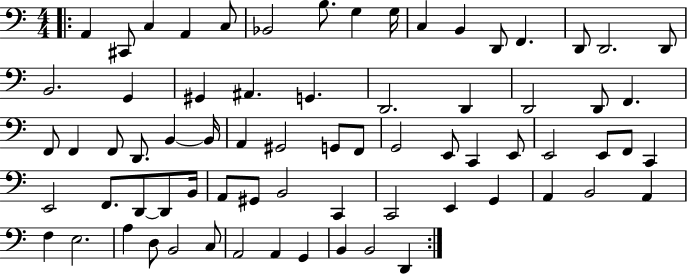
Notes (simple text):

A2/q C#2/e C3/q A2/q C3/e Bb2/h B3/e. G3/q G3/s C3/q B2/q D2/e F2/q. D2/e D2/h. D2/e B2/h. G2/q G#2/q A#2/q. G2/q. D2/h. D2/q D2/h D2/e F2/q. F2/e F2/q F2/e D2/e. B2/q B2/s A2/q G#2/h G2/e F2/e G2/h E2/e C2/q E2/e E2/h E2/e F2/e C2/q E2/h F2/e. D2/e D2/e B2/s A2/e G#2/e B2/h C2/q C2/h E2/q G2/q A2/q B2/h A2/q F3/q E3/h. A3/q D3/e B2/h C3/e A2/h A2/q G2/q B2/q B2/h D2/q